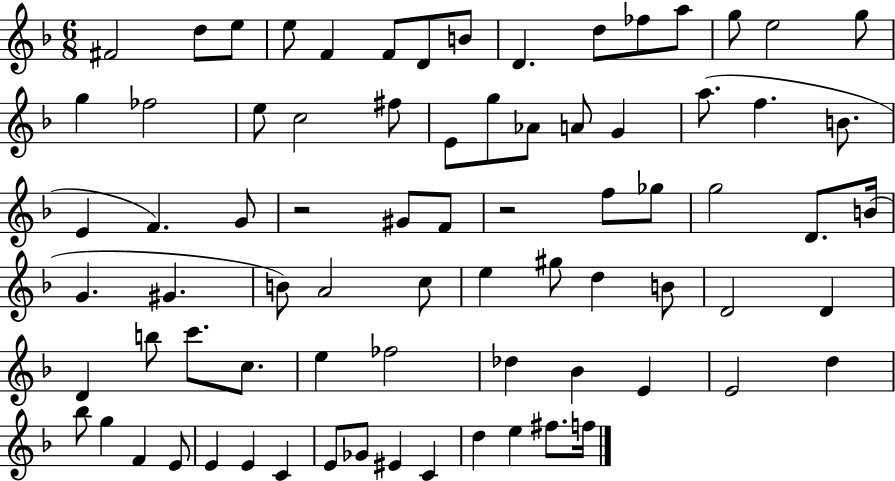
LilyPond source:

{
  \clef treble
  \numericTimeSignature
  \time 6/8
  \key f \major
  fis'2 d''8 e''8 | e''8 f'4 f'8 d'8 b'8 | d'4. d''8 fes''8 a''8 | g''8 e''2 g''8 | \break g''4 fes''2 | e''8 c''2 fis''8 | e'8 g''8 aes'8 a'8 g'4 | a''8.( f''4. b'8. | \break e'4 f'4.) g'8 | r2 gis'8 f'8 | r2 f''8 ges''8 | g''2 d'8. b'16( | \break g'4. gis'4. | b'8) a'2 c''8 | e''4 gis''8 d''4 b'8 | d'2 d'4 | \break d'4 b''8 c'''8. c''8. | e''4 fes''2 | des''4 bes'4 e'4 | e'2 d''4 | \break bes''8 g''4 f'4 e'8 | e'4 e'4 c'4 | e'8 ges'8 eis'4 c'4 | d''4 e''4 fis''8. f''16 | \break \bar "|."
}